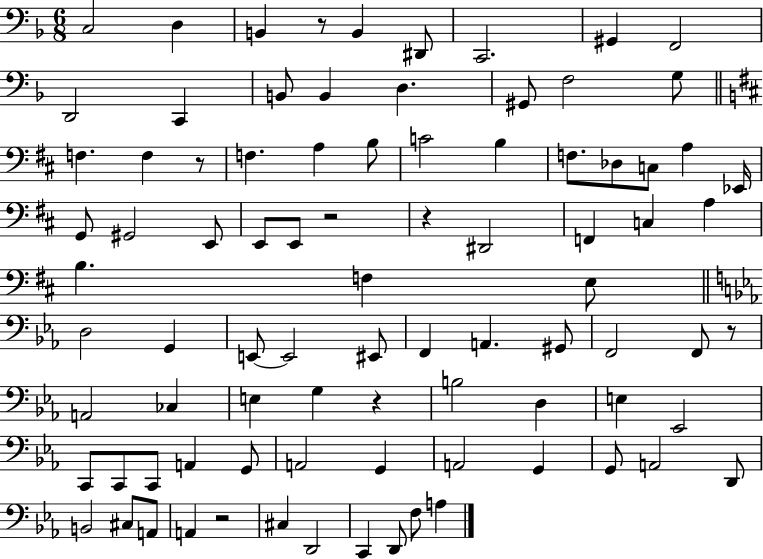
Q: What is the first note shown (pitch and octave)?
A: C3